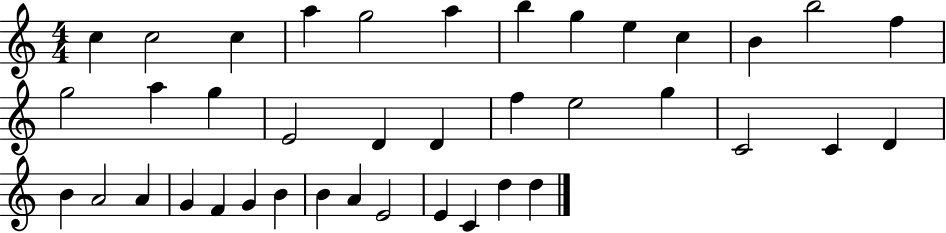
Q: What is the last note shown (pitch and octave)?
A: D5